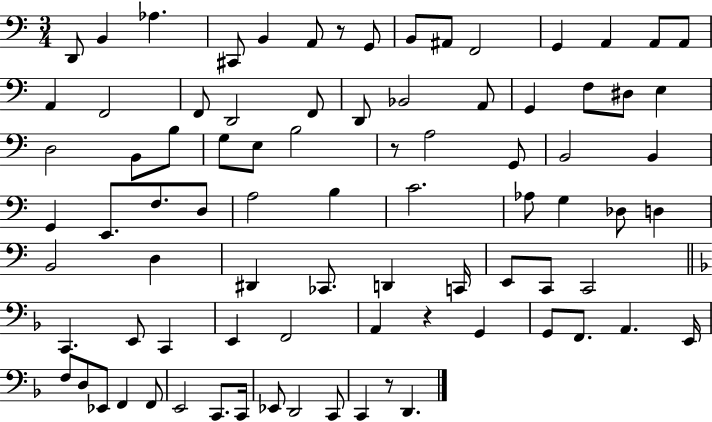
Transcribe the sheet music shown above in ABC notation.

X:1
T:
M:3/4
L:1/8
K:C clef=bass
D,, B,,2 _A,3 | ^C,, B,,2 A,, z G,, | B,, ^A,, F,,4 | G,,2 A,,2 A,, A,, |
A,,2 F,,4 | F,, D,,4 F,, | D,, _B,,4 A,, | G,,2 F, ^D, E,2 |
D,4 B,, B, | G, E, B,4 | z A,4 G,, | B,,4 B,,2 |
G,,2 E,,3/2 F,3/2 D, | A,4 B,2 | C6 | _A, G,2 _D, =D,2 |
B,,4 D,2 | ^D,,2 _C,,3/2 =D,,2 =C,,/2 | E,, C,, C,,4 ||
K:F clef=bass
C,,3 E,, C,,2 | E,,2 F,,4 | A,,2 z2 G,,2 | G,, F,,3/2 A,,3 E,,/2 |
F, D, _E,, F,,2 F,, | E,,4 C,,3/2 C,,/2 | _E,, D,,4 C,, | C,,2 z D,,3 |]